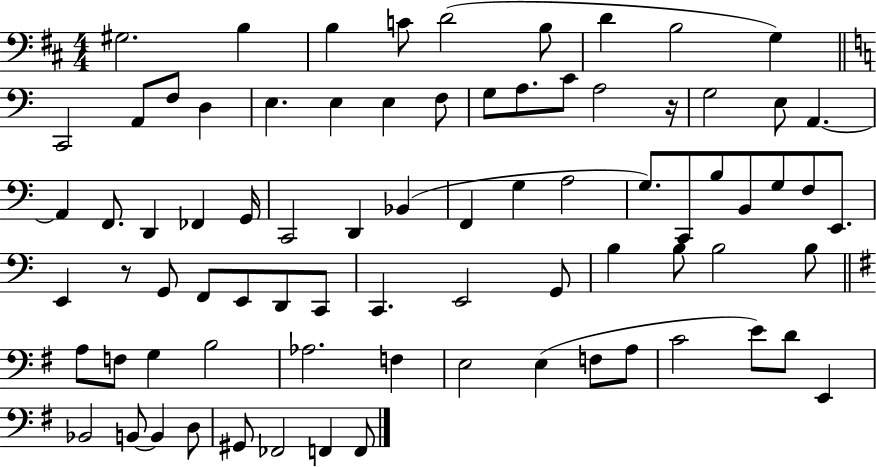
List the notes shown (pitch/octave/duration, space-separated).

G#3/h. B3/q B3/q C4/e D4/h B3/e D4/q B3/h G3/q C2/h A2/e F3/e D3/q E3/q. E3/q E3/q F3/e G3/e A3/e. C4/e A3/h R/s G3/h E3/e A2/q. A2/q F2/e. D2/q Fb2/q G2/s C2/h D2/q Bb2/q F2/q G3/q A3/h G3/e. C2/e B3/e B2/e G3/e F3/e E2/e. E2/q R/e G2/e F2/e E2/e D2/e C2/e C2/q. E2/h G2/e B3/q B3/e B3/h B3/e A3/e F3/e G3/q B3/h Ab3/h. F3/q E3/h E3/q F3/e A3/e C4/h E4/e D4/e E2/q Bb2/h B2/e B2/q D3/e G#2/e Fb2/h F2/q F2/e